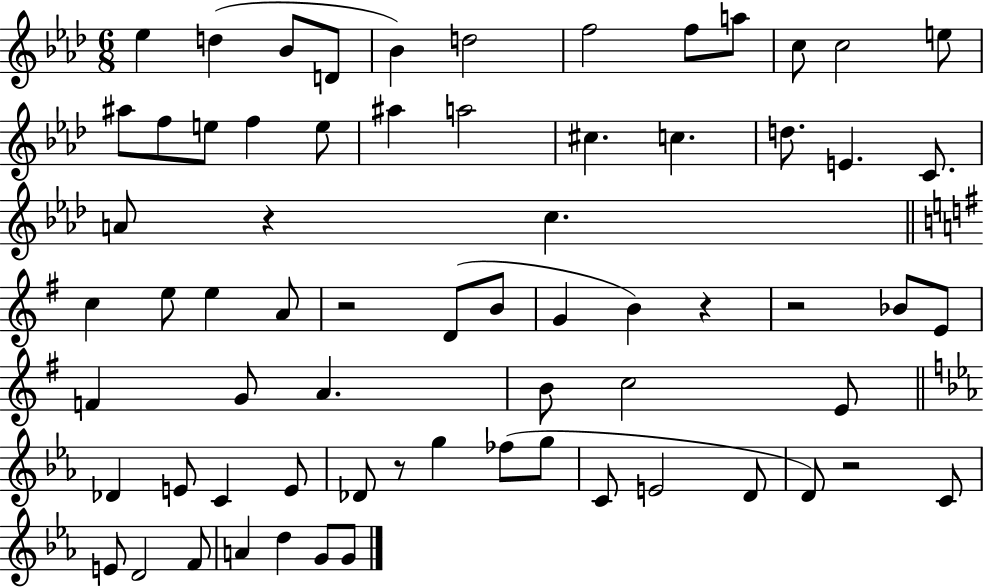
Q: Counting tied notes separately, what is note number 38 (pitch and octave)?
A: G4